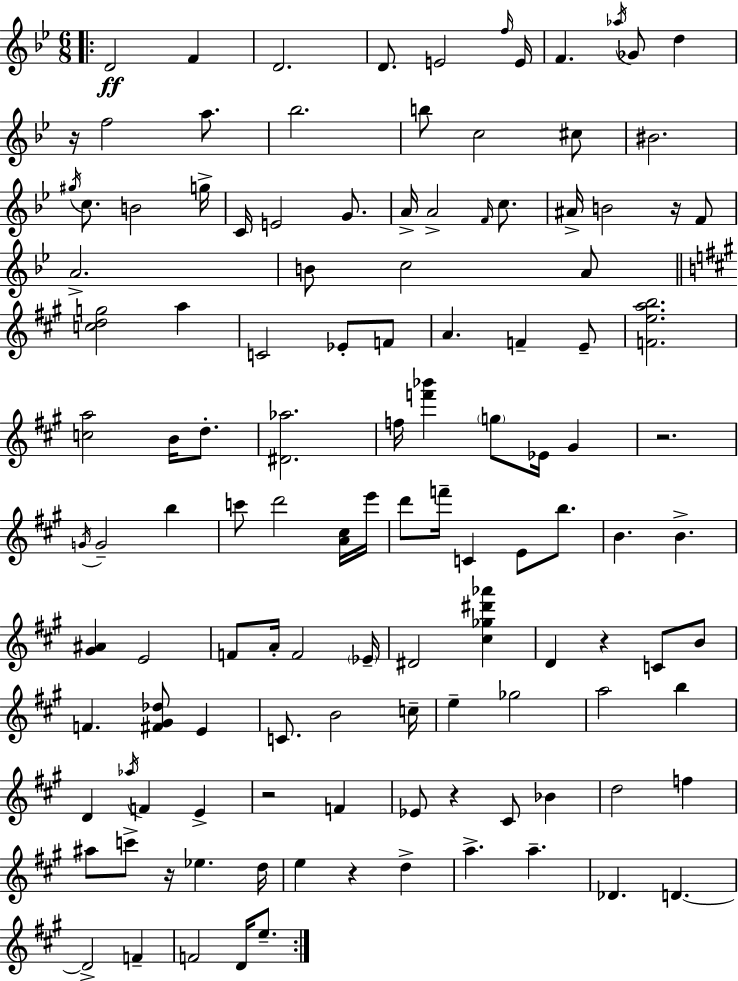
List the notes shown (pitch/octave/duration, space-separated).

D4/h F4/q D4/h. D4/e. E4/h {F5/s} E4/s F4/q. {Ab5/s} Gb4/e D5/q R/s F5/h A5/e. Bb5/h. B5/e C5/h C#5/e B#4/h. {G#5/s} C5/e. B4/h G5/s C4/s E4/h G4/e. A4/s A4/h {F4/s} C5/e. A#4/s B4/h R/s F4/e A4/h. B4/e C5/h A4/e [C5,D5,G5]/h A5/q C4/h Eb4/e F4/e A4/q. F4/q E4/e [F4,E5,A5,B5]/h. [C5,A5]/h B4/s D5/e. [D#4,Ab5]/h. F5/s [F6,Bb6]/q G5/e Eb4/s G#4/q R/h. {G4/s} G4/h B5/q C6/e D6/h [A4,C#5]/s E6/s D6/e F6/s C4/q E4/e B5/e. B4/q. B4/q. [G#4,A#4]/q E4/h F4/e A4/s F4/h Eb4/s D#4/h [C#5,Gb5,D#6,Ab6]/q D4/q R/q C4/e B4/e F4/q. [F#4,G#4,Db5]/e E4/q C4/e. B4/h C5/s E5/q Gb5/h A5/h B5/q D4/q {Ab5/s} F4/q E4/q R/h F4/q Eb4/e R/q C#4/e Bb4/q D5/h F5/q A#5/e C6/e R/s Eb5/q. D5/s E5/q R/q D5/q A5/q. A5/q. Db4/q. D4/q. D4/h F4/q F4/h D4/s E5/e.